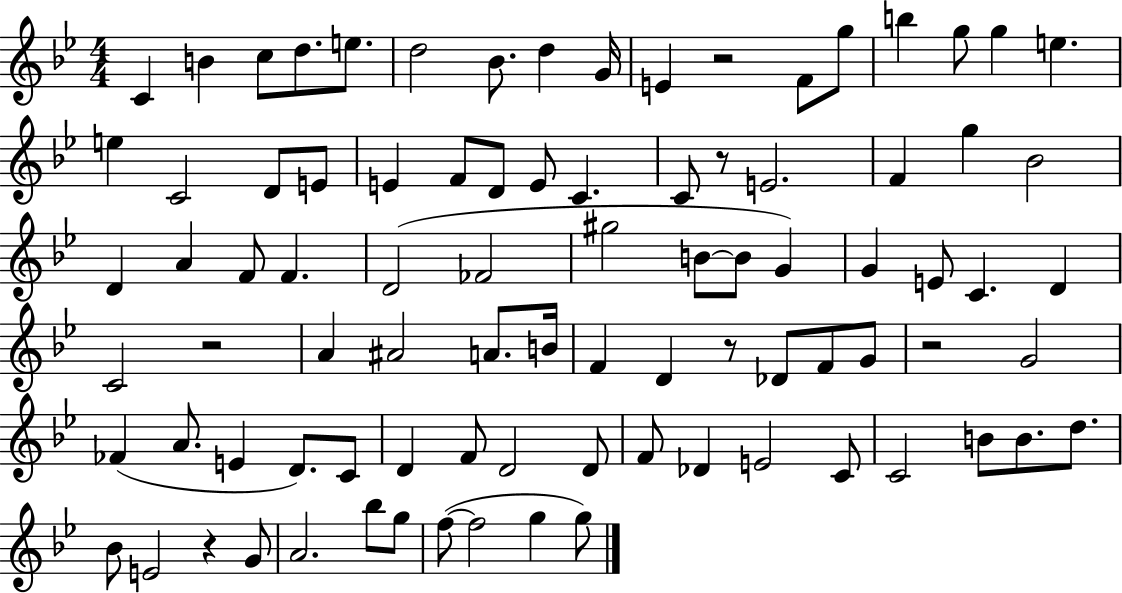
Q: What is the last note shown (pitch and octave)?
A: G5